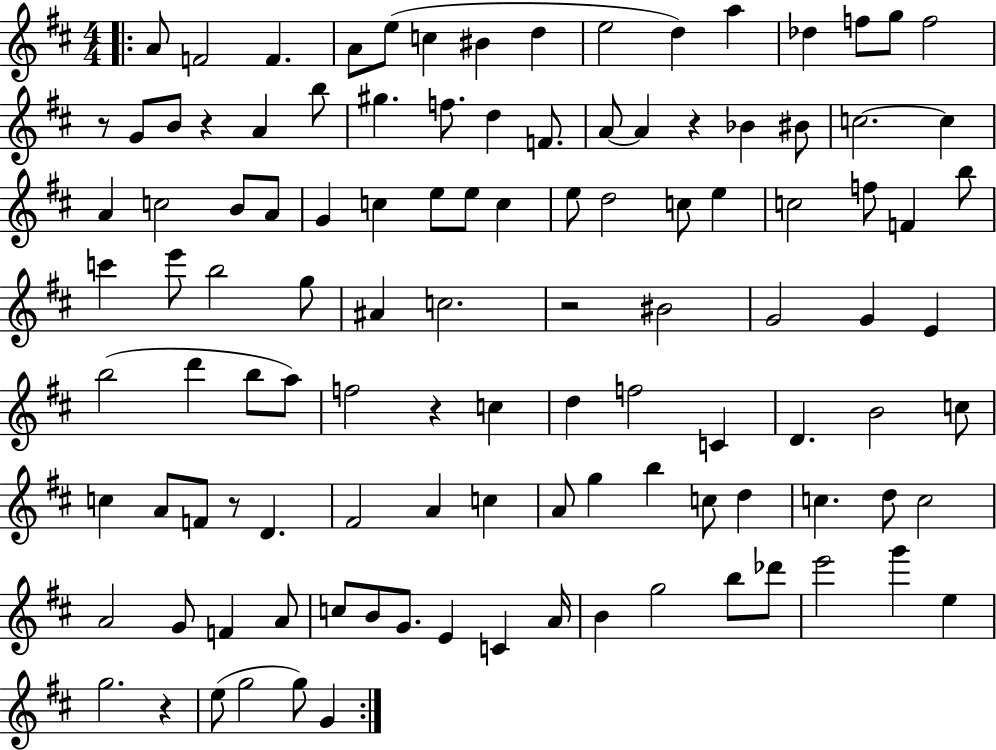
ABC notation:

X:1
T:
M:4/4
L:1/8
K:D
|: A =F4 =F3 | A (e =c2 ^B2 d2 | e4 d2) a2 | _d2 =f g =f4 |
z G B z2 A2 b | ^g3 =f3/2 d2 =F3/2 | A- A2 z2 _B2 ^B | =c6- =c2 |
A2 =c4 B A | G2 =c2 e e =c2 | e d4 =c e2 | =c4 =f =F2 b |
=c'2 e' b4 g | ^A2 =c6 | z4 ^B4 | G4 G2 E2 |
(b4 d'2 b a) | =f4 z2 =c2 | d2 =f4 =C2 | D3 B4 =c |
=c2 A =F z D3 | F4 A2 =c2 | A g2 b2 =c d2 | =c3 d =c4 |
A4 G =F2 A | =c B G3/2 E2 =C2 A/2 | B2 g4 b _d' | e'4 g'2 e2 |
g6 z2 | (e g4 g) G2 :|